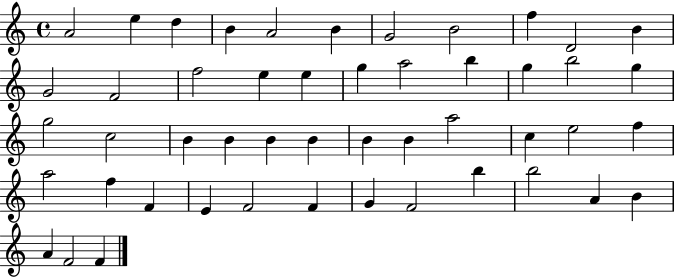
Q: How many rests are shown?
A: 0